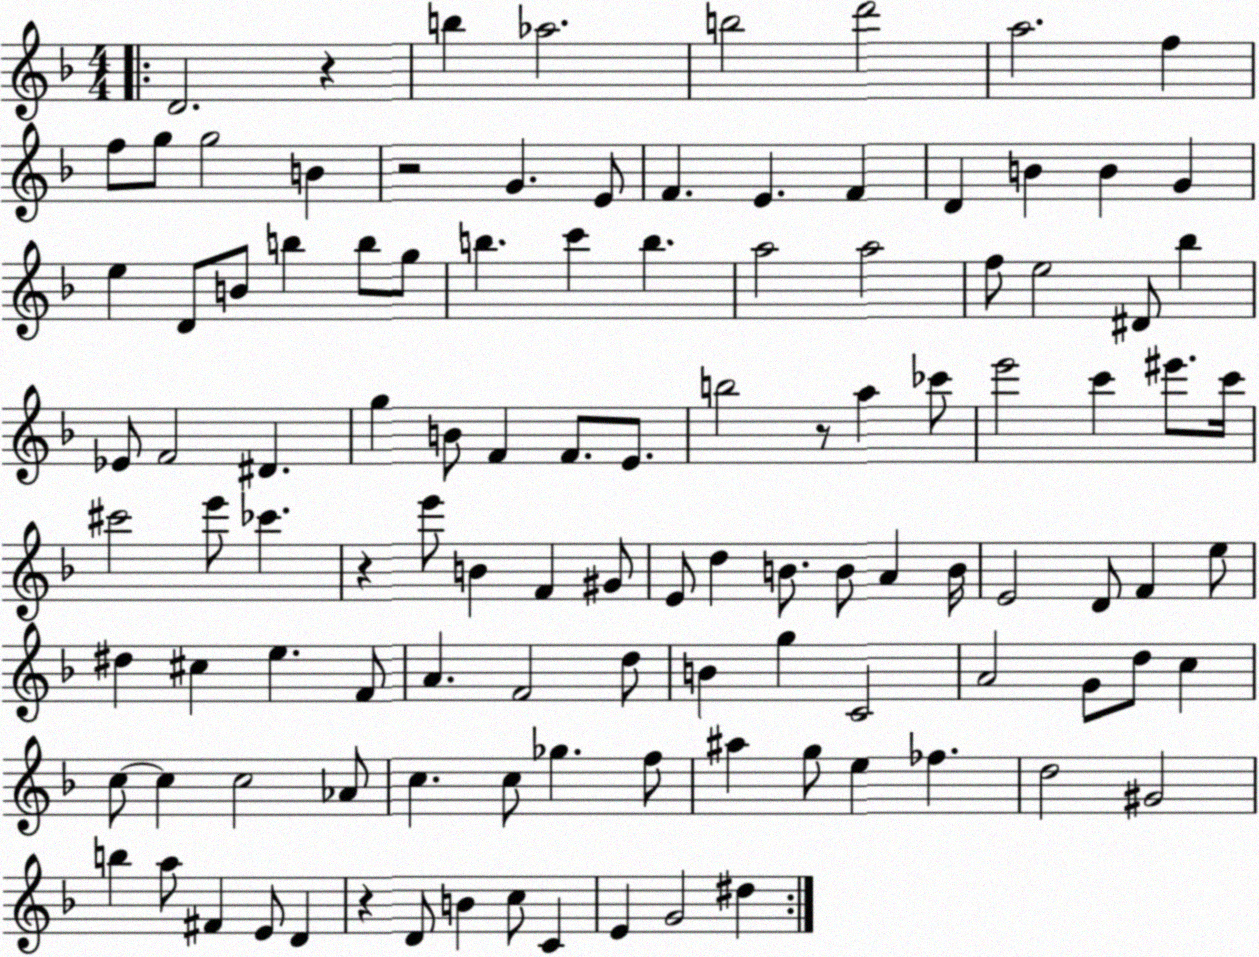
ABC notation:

X:1
T:
M:4/4
L:1/8
K:F
|: D6 z2 | =b2 _a6 | =b4 d'4 | a6 f2 |
f g g4 =B2 | z4 G3 E | F3 E3 F2 | D2 =B2 =B2 G2 |
e2 D =B =b2 =b g | =b3 c'2 =b3 | a4 a4 | f e4 ^D b2 |
_E F4 ^D3 | g2 =B F2 F3/2 E3/2 | =b4 z a2 _c' | e'4 c'2 ^e'3/2 c'/2 |
^c'4 e' _c'3 | z2 e' =B2 F2 ^G | E d2 =B3/2 =B A2 =B/2 | E4 D F2 e |
^d2 ^c2 e3 F | A3 F4 d | =B2 g2 C4 | A4 G d c2 |
c- c2 c4 _A | c3 c _g3 f | ^a2 g e2 _f3 | d4 ^G4 |
=b2 a ^F2 E D2 | z2 D =B2 c C2 | E2 G4 ^d2 :|